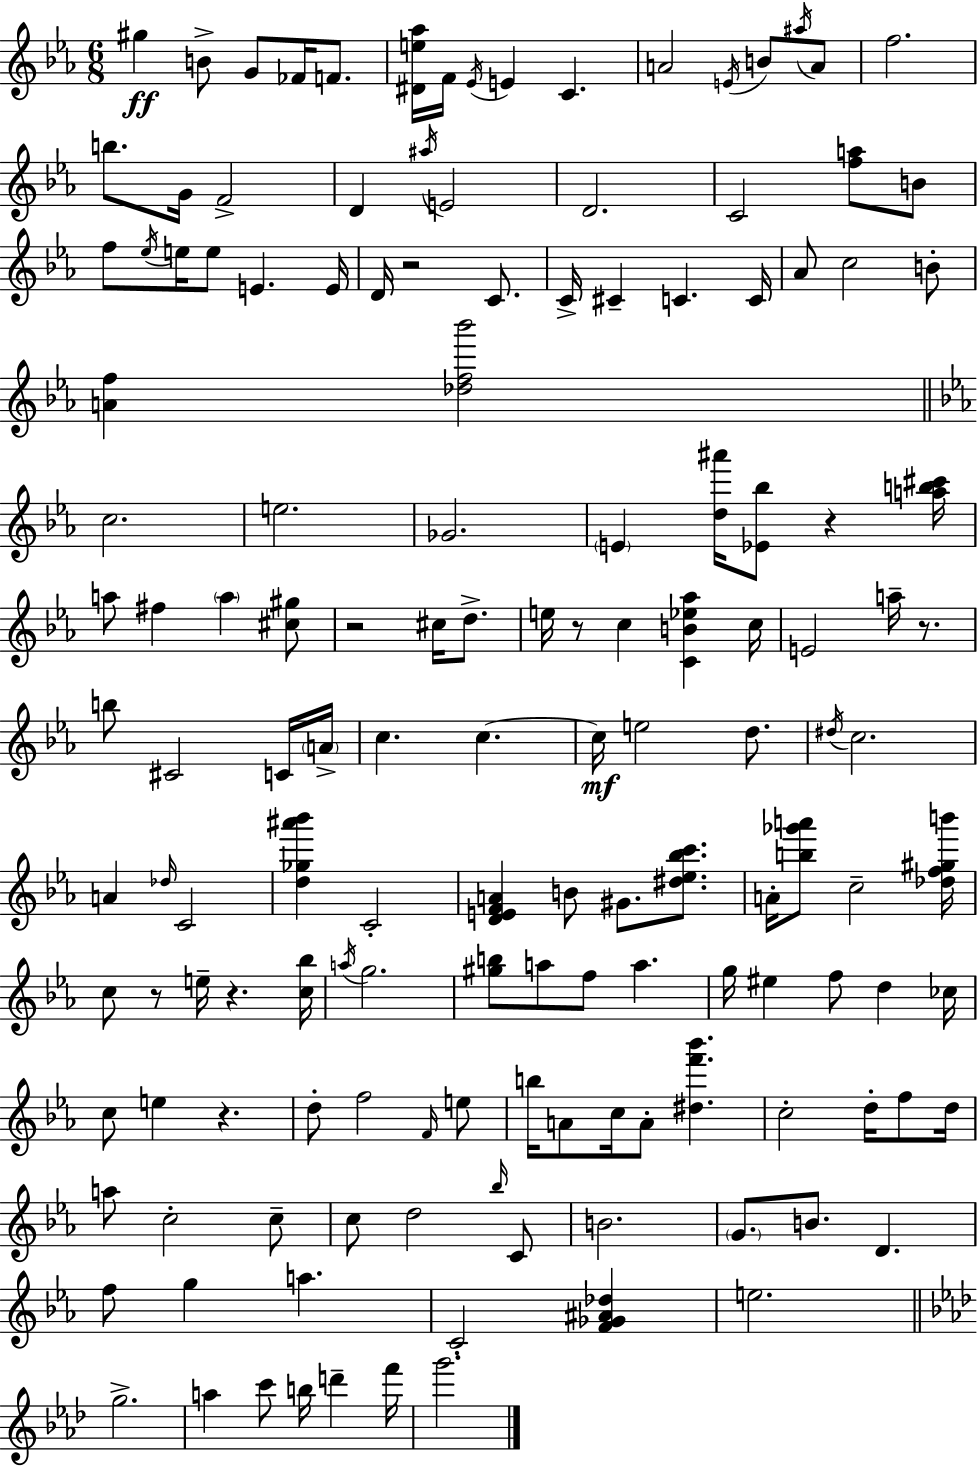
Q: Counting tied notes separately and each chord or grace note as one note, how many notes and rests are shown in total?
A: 147